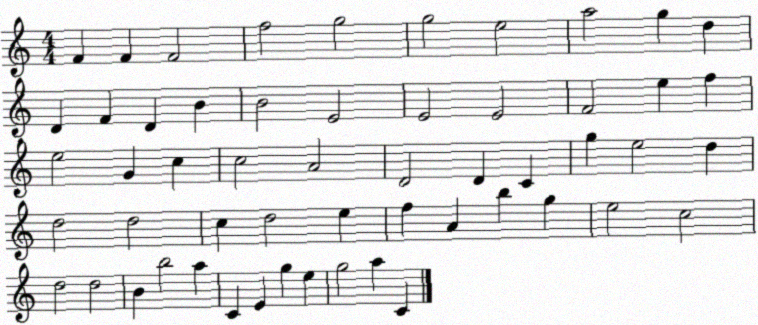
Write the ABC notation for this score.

X:1
T:
M:4/4
L:1/8
K:C
F2 F2 F4 | f4 g4 | g4 e4 | a4 g2 d2 |
D2 F2 D2 B2 | B4 E4 | E4 E4 | F4 e2 f2 |
e4 G2 c2 | c4 A4 | D4 D2 C2 | g2 e4 d2 |
d4 d4 | c2 d4 e2 | f2 A2 b2 g2 | e4 c4 |
d4 d4 | B2 b4 a2 | C2 E2 g2 e2 | g4 a2 C2 |]